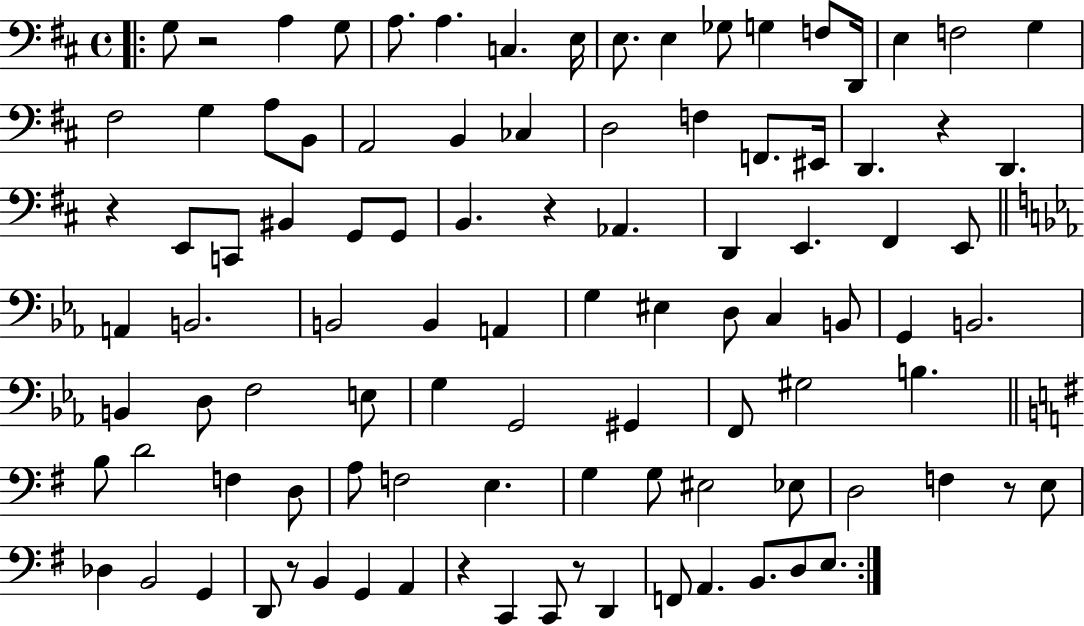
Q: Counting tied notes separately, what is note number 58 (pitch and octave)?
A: G2